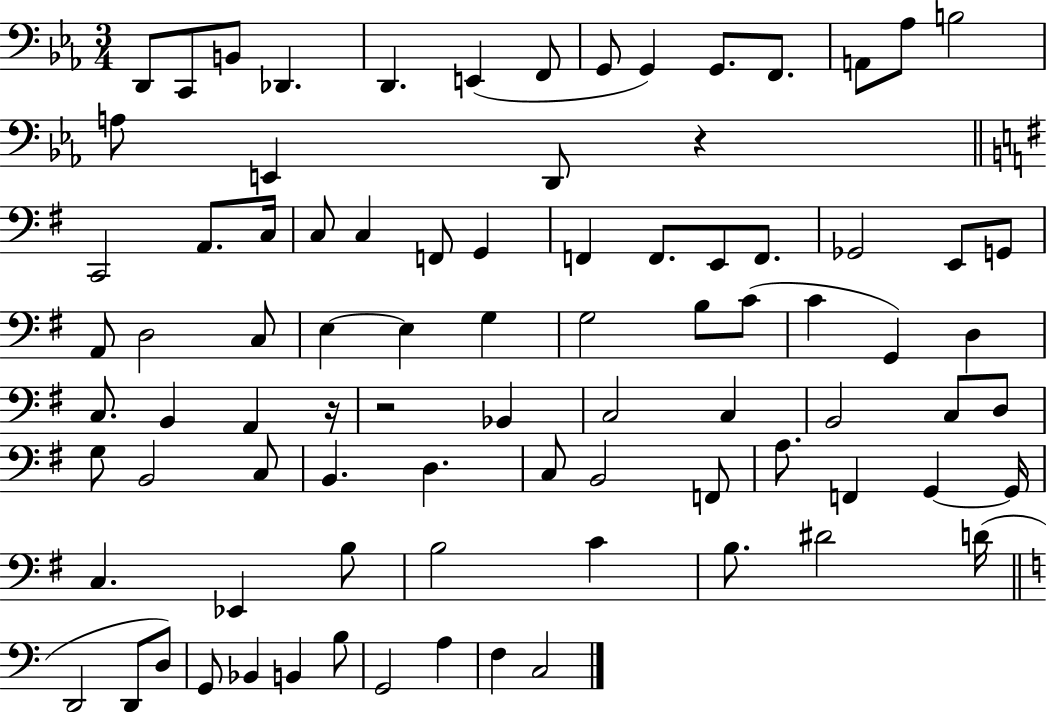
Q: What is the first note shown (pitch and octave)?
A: D2